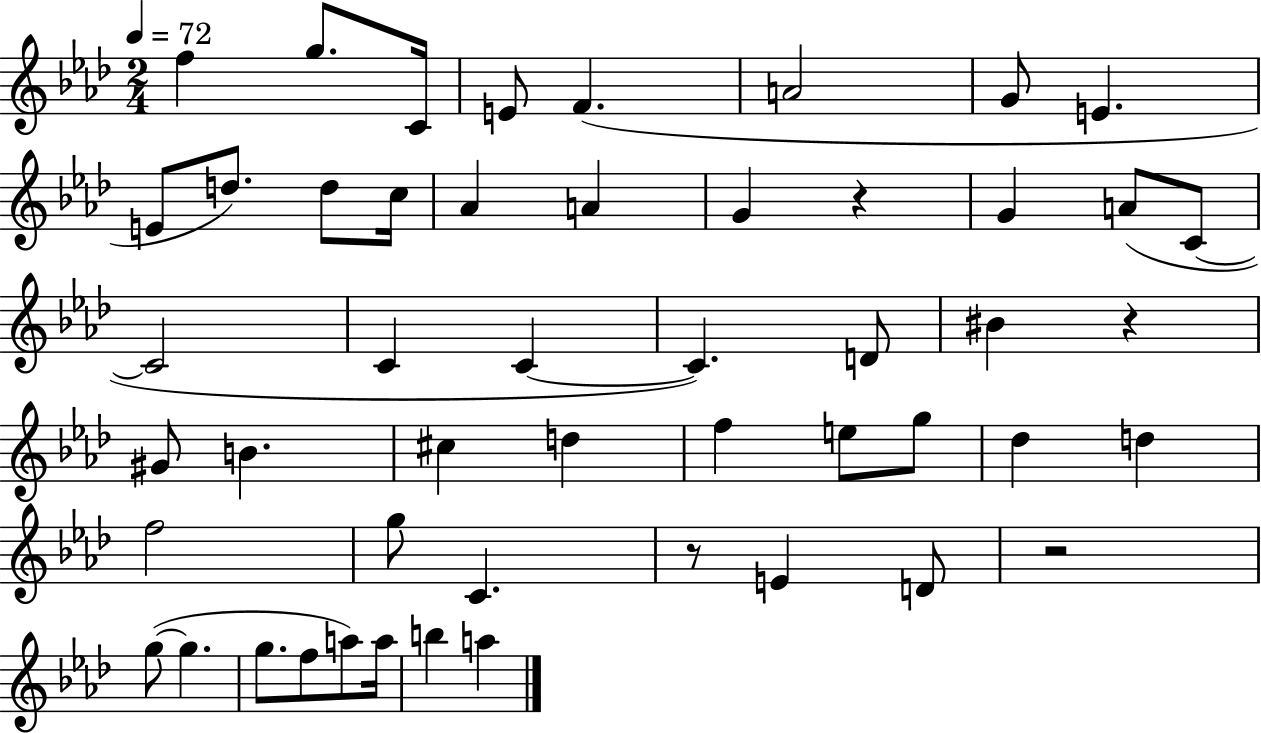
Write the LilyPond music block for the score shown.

{
  \clef treble
  \numericTimeSignature
  \time 2/4
  \key aes \major
  \tempo 4 = 72
  f''4 g''8. c'16 | e'8 f'4.( | a'2 | g'8 e'4. | \break e'8 d''8.) d''8 c''16 | aes'4 a'4 | g'4 r4 | g'4 a'8( c'8~ | \break c'2 | c'4 c'4~ | c'4.) d'8 | bis'4 r4 | \break gis'8 b'4. | cis''4 d''4 | f''4 e''8 g''8 | des''4 d''4 | \break f''2 | g''8 c'4. | r8 e'4 d'8 | r2 | \break g''8~( g''4. | g''8. f''8 a''8) a''16 | b''4 a''4 | \bar "|."
}